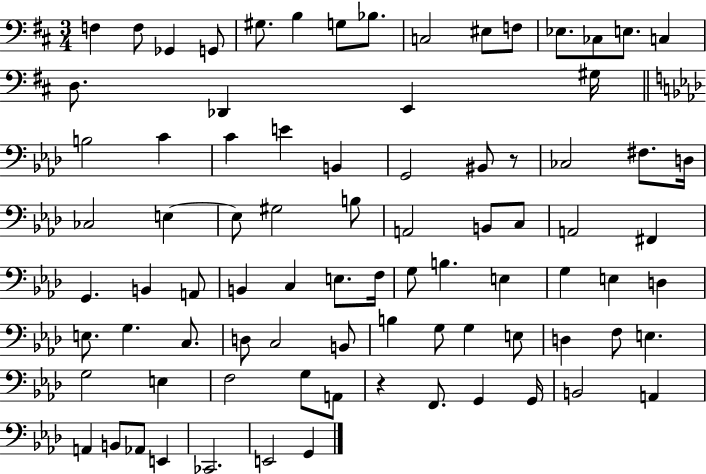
{
  \clef bass
  \numericTimeSignature
  \time 3/4
  \key d \major
  f4 f8 ges,4 g,8 | gis8. b4 g8 bes8. | c2 eis8 f8 | ees8. ces8 e8. c4 | \break d8. des,4 e,4 gis16 | \bar "||" \break \key aes \major b2 c'4 | c'4 e'4 b,4 | g,2 bis,8 r8 | ces2 fis8. d16 | \break ces2 e4~ | e8 gis2 b8 | a,2 b,8 c8 | a,2 fis,4 | \break g,4. b,4 a,8 | b,4 c4 e8. f16 | g8 b4. e4 | g4 e4 d4 | \break e8. g4. c8. | d8 c2 b,8 | b4 g8 g4 e8 | d4 f8 e4. | \break g2 e4 | f2 g8 a,8 | r4 f,8. g,4 g,16 | b,2 a,4 | \break a,4 b,8 aes,8 e,4 | ces,2. | e,2 g,4 | \bar "|."
}